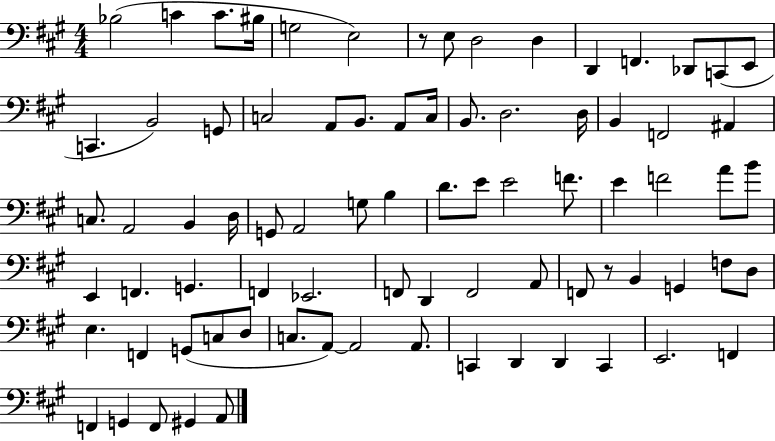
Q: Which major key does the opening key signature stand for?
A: A major